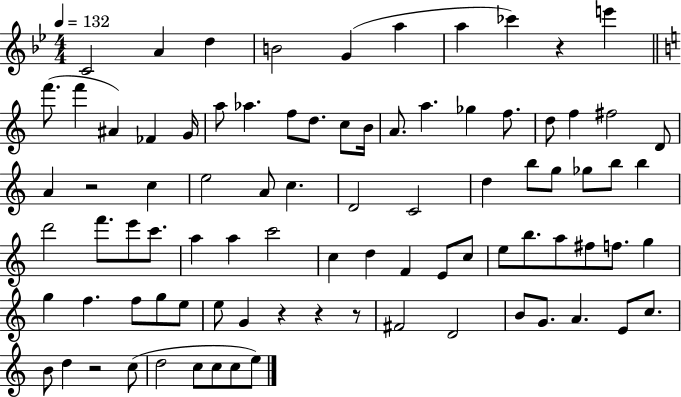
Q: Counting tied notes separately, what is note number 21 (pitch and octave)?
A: A4